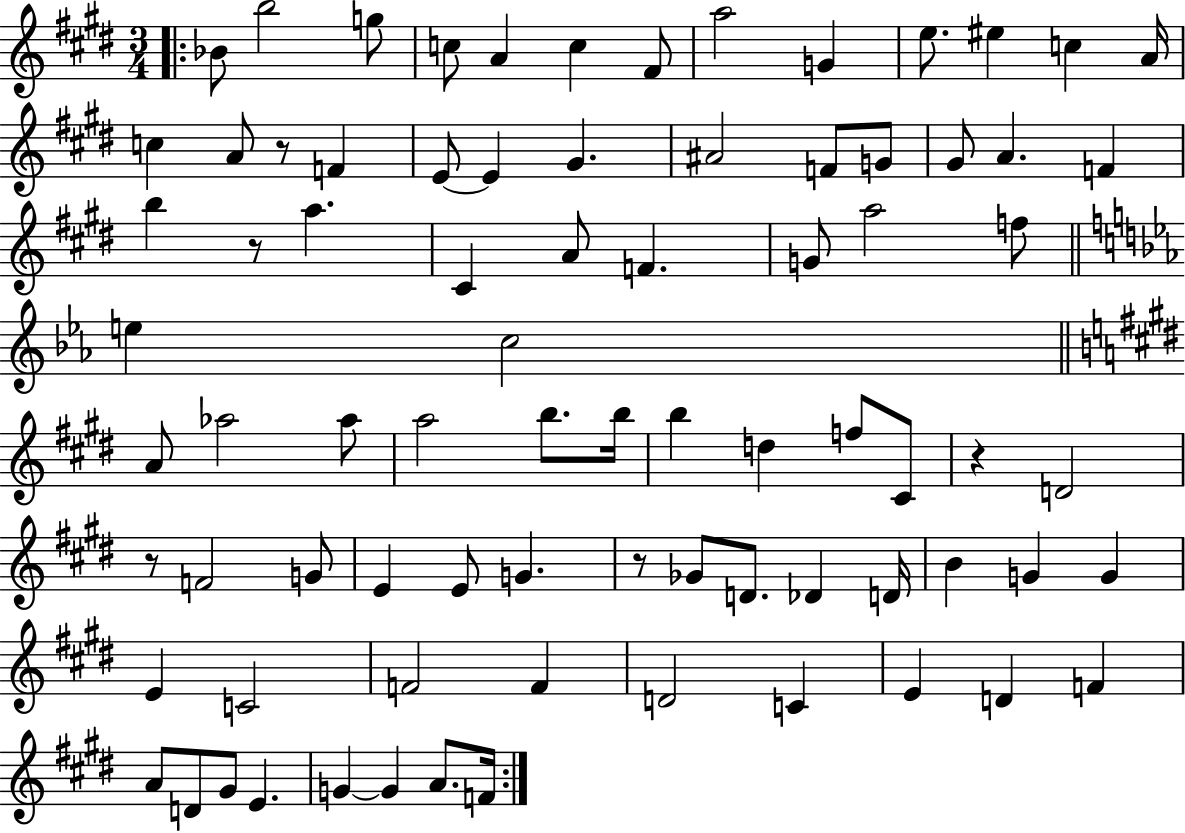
{
  \clef treble
  \numericTimeSignature
  \time 3/4
  \key e \major
  \repeat volta 2 { \bar ".|:" bes'8 b''2 g''8 | c''8 a'4 c''4 fis'8 | a''2 g'4 | e''8. eis''4 c''4 a'16 | \break c''4 a'8 r8 f'4 | e'8~ e'4 gis'4. | ais'2 f'8 g'8 | gis'8 a'4. f'4 | \break b''4 r8 a''4. | cis'4 a'8 f'4. | g'8 a''2 f''8 | \bar "||" \break \key ees \major e''4 c''2 | \bar "||" \break \key e \major a'8 aes''2 aes''8 | a''2 b''8. b''16 | b''4 d''4 f''8 cis'8 | r4 d'2 | \break r8 f'2 g'8 | e'4 e'8 g'4. | r8 ges'8 d'8. des'4 d'16 | b'4 g'4 g'4 | \break e'4 c'2 | f'2 f'4 | d'2 c'4 | e'4 d'4 f'4 | \break a'8 d'8 gis'8 e'4. | g'4~ g'4 a'8. f'16 | }
}